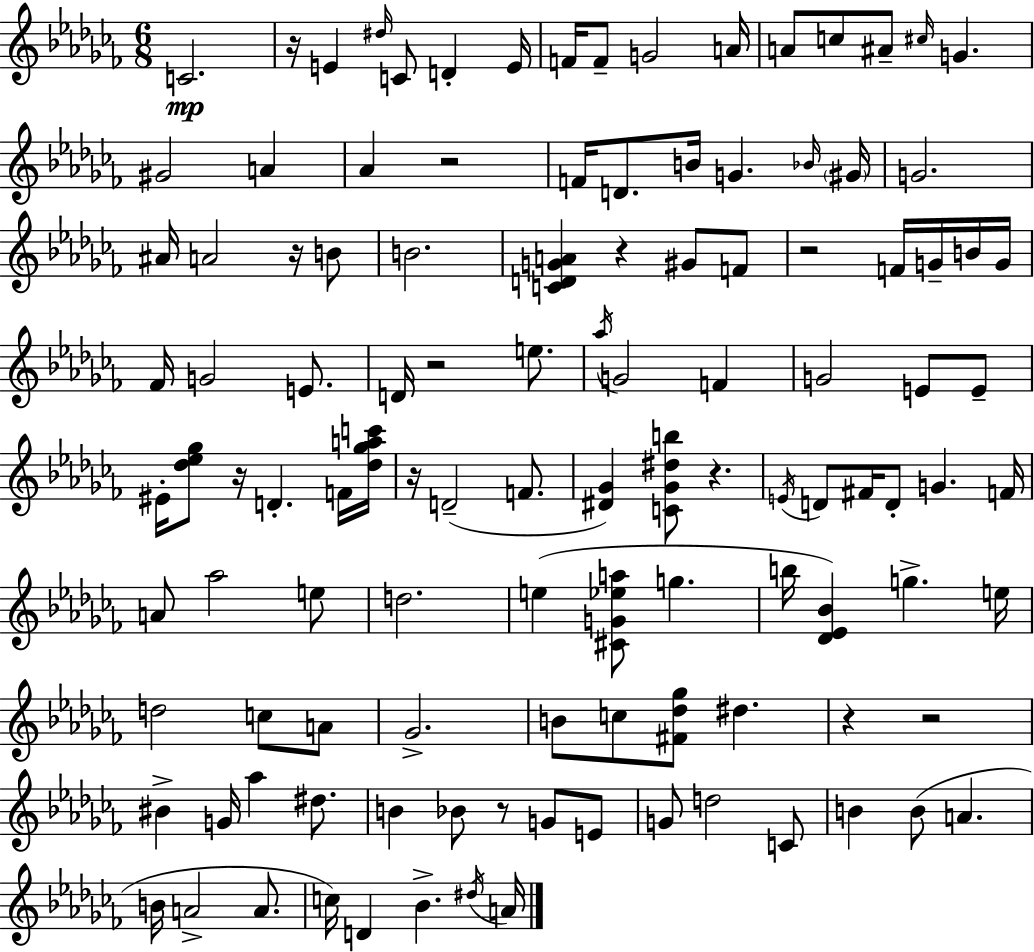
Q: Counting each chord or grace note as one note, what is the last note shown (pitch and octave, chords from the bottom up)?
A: A4